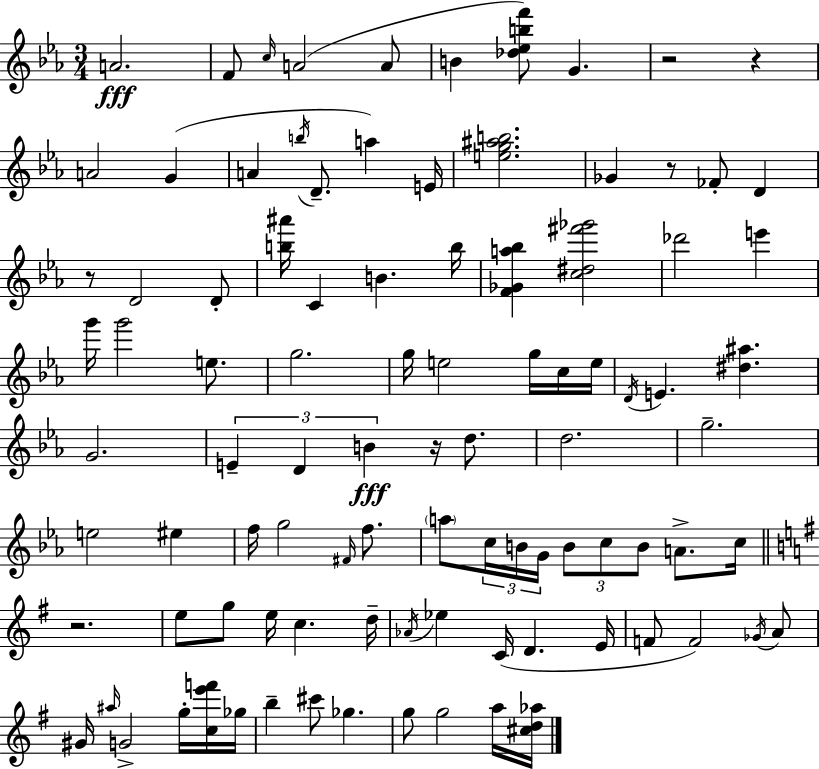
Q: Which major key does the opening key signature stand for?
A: Eb major